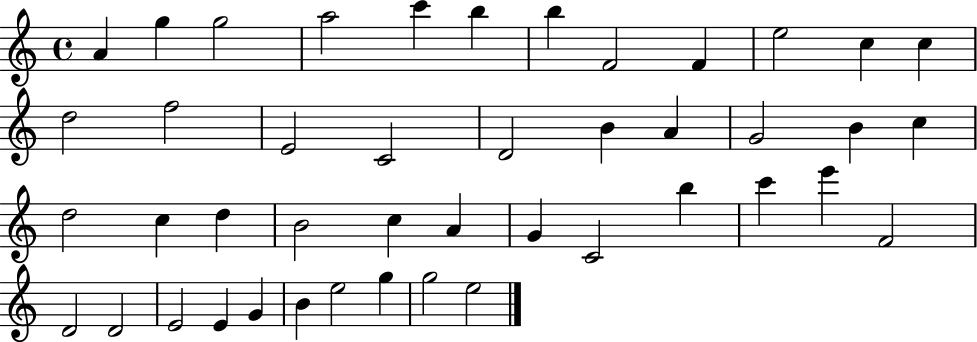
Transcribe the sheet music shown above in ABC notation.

X:1
T:
M:C
L:1/8
K:C
A2 g2 g4 | a4 c'2 b2 | b2 F4 F2 | e4 c2 c2 |
d4 f4 | E4 C4 | D4 B2 A2 | G4 B2 c2 |
d4 c2 d2 | B4 c2 A2 | G2 C4 b2 | c'2 e'2 F4 |
D4 D4 | E4 E2 G2 | B2 e4 g2 | g4 e4 |]